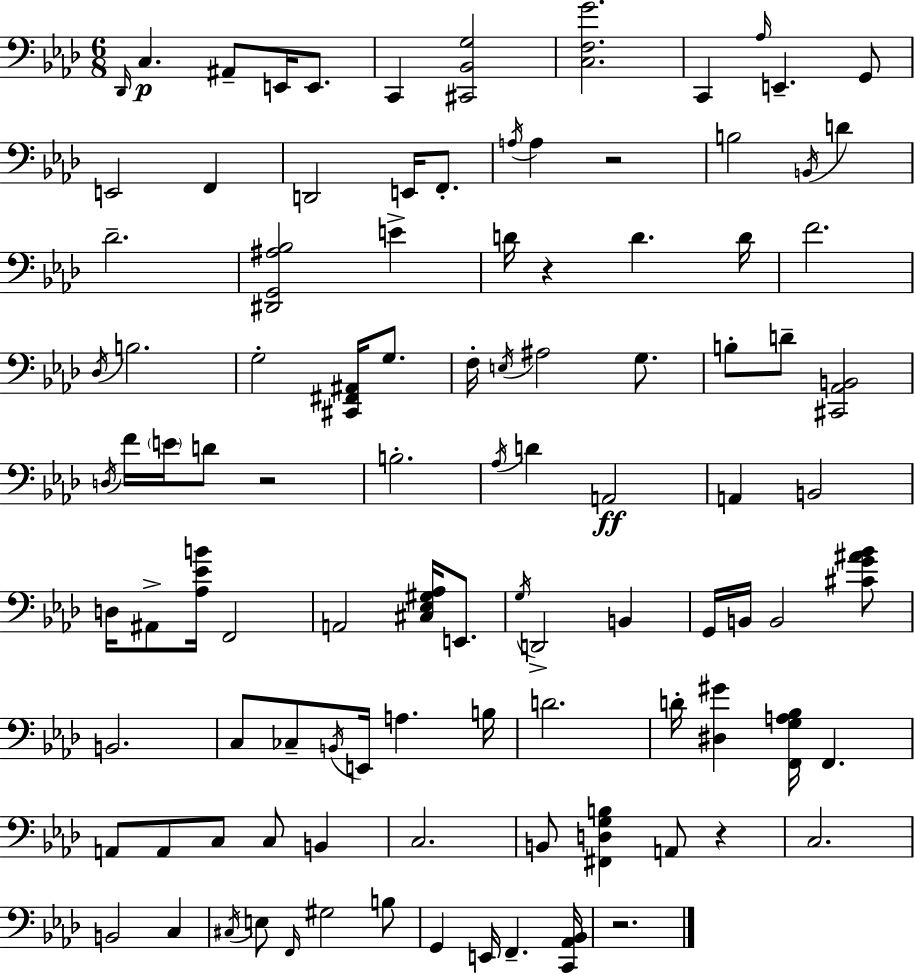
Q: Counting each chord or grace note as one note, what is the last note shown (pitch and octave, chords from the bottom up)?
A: [C2,Ab2,Bb2]